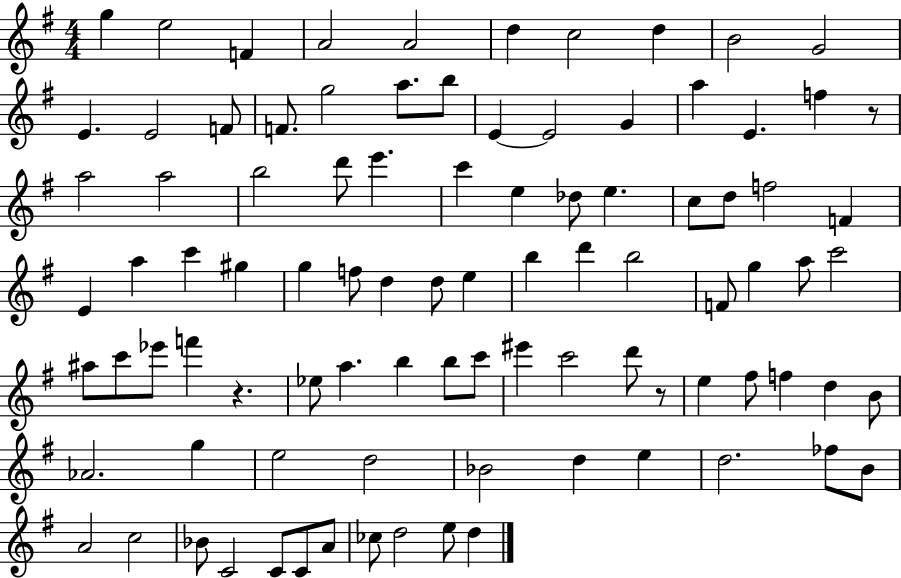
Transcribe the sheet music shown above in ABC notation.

X:1
T:
M:4/4
L:1/8
K:G
g2 e4 =F2 | A4 A4 | d2 c4 d2 | B4 G4 |
E3 E4 =F | =F3/2 g4 a3/2 b | E2- E4 G2 | a2 E3 =f2 z |
a4 a4 | b4 d' e'3 | c'2 e2 _d e3 | c d =f4 =F2 |
E2 a2 c'2 ^g2 | g2 =f d2 d e2 | b2 d'2 b4 | =F g2 a c'4 |
^a c' _e' =f'2 z3 | _e a3 b2 b c' | ^e'2 c'4 d' z | e2 f =f2 d2 B |
_A6 g2 | e4 d4 | _B4 d2 e2 | d6 _f B |
A4 c4 | _B C4 C C A | _c d4 e d2 |]